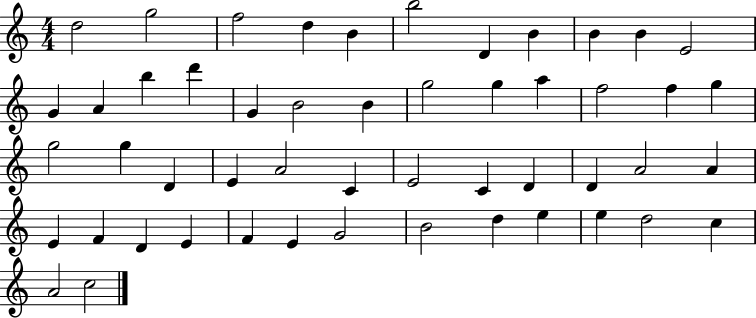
X:1
T:
M:4/4
L:1/8
K:C
d4 g4 | f4 d2 B2 | b4 D2 B2 | B2 B2 E4 |
G2 A2 b2 d'2 | G2 B4 B2 | g4 g2 a2 | f4 f2 g2 |
g4 g2 D2 | E2 A4 C2 | E4 C2 D2 | D2 A4 A2 |
E2 F2 D2 E2 | F2 E2 G4 | B4 d2 e2 | e2 d4 c2 |
A4 c4 |]